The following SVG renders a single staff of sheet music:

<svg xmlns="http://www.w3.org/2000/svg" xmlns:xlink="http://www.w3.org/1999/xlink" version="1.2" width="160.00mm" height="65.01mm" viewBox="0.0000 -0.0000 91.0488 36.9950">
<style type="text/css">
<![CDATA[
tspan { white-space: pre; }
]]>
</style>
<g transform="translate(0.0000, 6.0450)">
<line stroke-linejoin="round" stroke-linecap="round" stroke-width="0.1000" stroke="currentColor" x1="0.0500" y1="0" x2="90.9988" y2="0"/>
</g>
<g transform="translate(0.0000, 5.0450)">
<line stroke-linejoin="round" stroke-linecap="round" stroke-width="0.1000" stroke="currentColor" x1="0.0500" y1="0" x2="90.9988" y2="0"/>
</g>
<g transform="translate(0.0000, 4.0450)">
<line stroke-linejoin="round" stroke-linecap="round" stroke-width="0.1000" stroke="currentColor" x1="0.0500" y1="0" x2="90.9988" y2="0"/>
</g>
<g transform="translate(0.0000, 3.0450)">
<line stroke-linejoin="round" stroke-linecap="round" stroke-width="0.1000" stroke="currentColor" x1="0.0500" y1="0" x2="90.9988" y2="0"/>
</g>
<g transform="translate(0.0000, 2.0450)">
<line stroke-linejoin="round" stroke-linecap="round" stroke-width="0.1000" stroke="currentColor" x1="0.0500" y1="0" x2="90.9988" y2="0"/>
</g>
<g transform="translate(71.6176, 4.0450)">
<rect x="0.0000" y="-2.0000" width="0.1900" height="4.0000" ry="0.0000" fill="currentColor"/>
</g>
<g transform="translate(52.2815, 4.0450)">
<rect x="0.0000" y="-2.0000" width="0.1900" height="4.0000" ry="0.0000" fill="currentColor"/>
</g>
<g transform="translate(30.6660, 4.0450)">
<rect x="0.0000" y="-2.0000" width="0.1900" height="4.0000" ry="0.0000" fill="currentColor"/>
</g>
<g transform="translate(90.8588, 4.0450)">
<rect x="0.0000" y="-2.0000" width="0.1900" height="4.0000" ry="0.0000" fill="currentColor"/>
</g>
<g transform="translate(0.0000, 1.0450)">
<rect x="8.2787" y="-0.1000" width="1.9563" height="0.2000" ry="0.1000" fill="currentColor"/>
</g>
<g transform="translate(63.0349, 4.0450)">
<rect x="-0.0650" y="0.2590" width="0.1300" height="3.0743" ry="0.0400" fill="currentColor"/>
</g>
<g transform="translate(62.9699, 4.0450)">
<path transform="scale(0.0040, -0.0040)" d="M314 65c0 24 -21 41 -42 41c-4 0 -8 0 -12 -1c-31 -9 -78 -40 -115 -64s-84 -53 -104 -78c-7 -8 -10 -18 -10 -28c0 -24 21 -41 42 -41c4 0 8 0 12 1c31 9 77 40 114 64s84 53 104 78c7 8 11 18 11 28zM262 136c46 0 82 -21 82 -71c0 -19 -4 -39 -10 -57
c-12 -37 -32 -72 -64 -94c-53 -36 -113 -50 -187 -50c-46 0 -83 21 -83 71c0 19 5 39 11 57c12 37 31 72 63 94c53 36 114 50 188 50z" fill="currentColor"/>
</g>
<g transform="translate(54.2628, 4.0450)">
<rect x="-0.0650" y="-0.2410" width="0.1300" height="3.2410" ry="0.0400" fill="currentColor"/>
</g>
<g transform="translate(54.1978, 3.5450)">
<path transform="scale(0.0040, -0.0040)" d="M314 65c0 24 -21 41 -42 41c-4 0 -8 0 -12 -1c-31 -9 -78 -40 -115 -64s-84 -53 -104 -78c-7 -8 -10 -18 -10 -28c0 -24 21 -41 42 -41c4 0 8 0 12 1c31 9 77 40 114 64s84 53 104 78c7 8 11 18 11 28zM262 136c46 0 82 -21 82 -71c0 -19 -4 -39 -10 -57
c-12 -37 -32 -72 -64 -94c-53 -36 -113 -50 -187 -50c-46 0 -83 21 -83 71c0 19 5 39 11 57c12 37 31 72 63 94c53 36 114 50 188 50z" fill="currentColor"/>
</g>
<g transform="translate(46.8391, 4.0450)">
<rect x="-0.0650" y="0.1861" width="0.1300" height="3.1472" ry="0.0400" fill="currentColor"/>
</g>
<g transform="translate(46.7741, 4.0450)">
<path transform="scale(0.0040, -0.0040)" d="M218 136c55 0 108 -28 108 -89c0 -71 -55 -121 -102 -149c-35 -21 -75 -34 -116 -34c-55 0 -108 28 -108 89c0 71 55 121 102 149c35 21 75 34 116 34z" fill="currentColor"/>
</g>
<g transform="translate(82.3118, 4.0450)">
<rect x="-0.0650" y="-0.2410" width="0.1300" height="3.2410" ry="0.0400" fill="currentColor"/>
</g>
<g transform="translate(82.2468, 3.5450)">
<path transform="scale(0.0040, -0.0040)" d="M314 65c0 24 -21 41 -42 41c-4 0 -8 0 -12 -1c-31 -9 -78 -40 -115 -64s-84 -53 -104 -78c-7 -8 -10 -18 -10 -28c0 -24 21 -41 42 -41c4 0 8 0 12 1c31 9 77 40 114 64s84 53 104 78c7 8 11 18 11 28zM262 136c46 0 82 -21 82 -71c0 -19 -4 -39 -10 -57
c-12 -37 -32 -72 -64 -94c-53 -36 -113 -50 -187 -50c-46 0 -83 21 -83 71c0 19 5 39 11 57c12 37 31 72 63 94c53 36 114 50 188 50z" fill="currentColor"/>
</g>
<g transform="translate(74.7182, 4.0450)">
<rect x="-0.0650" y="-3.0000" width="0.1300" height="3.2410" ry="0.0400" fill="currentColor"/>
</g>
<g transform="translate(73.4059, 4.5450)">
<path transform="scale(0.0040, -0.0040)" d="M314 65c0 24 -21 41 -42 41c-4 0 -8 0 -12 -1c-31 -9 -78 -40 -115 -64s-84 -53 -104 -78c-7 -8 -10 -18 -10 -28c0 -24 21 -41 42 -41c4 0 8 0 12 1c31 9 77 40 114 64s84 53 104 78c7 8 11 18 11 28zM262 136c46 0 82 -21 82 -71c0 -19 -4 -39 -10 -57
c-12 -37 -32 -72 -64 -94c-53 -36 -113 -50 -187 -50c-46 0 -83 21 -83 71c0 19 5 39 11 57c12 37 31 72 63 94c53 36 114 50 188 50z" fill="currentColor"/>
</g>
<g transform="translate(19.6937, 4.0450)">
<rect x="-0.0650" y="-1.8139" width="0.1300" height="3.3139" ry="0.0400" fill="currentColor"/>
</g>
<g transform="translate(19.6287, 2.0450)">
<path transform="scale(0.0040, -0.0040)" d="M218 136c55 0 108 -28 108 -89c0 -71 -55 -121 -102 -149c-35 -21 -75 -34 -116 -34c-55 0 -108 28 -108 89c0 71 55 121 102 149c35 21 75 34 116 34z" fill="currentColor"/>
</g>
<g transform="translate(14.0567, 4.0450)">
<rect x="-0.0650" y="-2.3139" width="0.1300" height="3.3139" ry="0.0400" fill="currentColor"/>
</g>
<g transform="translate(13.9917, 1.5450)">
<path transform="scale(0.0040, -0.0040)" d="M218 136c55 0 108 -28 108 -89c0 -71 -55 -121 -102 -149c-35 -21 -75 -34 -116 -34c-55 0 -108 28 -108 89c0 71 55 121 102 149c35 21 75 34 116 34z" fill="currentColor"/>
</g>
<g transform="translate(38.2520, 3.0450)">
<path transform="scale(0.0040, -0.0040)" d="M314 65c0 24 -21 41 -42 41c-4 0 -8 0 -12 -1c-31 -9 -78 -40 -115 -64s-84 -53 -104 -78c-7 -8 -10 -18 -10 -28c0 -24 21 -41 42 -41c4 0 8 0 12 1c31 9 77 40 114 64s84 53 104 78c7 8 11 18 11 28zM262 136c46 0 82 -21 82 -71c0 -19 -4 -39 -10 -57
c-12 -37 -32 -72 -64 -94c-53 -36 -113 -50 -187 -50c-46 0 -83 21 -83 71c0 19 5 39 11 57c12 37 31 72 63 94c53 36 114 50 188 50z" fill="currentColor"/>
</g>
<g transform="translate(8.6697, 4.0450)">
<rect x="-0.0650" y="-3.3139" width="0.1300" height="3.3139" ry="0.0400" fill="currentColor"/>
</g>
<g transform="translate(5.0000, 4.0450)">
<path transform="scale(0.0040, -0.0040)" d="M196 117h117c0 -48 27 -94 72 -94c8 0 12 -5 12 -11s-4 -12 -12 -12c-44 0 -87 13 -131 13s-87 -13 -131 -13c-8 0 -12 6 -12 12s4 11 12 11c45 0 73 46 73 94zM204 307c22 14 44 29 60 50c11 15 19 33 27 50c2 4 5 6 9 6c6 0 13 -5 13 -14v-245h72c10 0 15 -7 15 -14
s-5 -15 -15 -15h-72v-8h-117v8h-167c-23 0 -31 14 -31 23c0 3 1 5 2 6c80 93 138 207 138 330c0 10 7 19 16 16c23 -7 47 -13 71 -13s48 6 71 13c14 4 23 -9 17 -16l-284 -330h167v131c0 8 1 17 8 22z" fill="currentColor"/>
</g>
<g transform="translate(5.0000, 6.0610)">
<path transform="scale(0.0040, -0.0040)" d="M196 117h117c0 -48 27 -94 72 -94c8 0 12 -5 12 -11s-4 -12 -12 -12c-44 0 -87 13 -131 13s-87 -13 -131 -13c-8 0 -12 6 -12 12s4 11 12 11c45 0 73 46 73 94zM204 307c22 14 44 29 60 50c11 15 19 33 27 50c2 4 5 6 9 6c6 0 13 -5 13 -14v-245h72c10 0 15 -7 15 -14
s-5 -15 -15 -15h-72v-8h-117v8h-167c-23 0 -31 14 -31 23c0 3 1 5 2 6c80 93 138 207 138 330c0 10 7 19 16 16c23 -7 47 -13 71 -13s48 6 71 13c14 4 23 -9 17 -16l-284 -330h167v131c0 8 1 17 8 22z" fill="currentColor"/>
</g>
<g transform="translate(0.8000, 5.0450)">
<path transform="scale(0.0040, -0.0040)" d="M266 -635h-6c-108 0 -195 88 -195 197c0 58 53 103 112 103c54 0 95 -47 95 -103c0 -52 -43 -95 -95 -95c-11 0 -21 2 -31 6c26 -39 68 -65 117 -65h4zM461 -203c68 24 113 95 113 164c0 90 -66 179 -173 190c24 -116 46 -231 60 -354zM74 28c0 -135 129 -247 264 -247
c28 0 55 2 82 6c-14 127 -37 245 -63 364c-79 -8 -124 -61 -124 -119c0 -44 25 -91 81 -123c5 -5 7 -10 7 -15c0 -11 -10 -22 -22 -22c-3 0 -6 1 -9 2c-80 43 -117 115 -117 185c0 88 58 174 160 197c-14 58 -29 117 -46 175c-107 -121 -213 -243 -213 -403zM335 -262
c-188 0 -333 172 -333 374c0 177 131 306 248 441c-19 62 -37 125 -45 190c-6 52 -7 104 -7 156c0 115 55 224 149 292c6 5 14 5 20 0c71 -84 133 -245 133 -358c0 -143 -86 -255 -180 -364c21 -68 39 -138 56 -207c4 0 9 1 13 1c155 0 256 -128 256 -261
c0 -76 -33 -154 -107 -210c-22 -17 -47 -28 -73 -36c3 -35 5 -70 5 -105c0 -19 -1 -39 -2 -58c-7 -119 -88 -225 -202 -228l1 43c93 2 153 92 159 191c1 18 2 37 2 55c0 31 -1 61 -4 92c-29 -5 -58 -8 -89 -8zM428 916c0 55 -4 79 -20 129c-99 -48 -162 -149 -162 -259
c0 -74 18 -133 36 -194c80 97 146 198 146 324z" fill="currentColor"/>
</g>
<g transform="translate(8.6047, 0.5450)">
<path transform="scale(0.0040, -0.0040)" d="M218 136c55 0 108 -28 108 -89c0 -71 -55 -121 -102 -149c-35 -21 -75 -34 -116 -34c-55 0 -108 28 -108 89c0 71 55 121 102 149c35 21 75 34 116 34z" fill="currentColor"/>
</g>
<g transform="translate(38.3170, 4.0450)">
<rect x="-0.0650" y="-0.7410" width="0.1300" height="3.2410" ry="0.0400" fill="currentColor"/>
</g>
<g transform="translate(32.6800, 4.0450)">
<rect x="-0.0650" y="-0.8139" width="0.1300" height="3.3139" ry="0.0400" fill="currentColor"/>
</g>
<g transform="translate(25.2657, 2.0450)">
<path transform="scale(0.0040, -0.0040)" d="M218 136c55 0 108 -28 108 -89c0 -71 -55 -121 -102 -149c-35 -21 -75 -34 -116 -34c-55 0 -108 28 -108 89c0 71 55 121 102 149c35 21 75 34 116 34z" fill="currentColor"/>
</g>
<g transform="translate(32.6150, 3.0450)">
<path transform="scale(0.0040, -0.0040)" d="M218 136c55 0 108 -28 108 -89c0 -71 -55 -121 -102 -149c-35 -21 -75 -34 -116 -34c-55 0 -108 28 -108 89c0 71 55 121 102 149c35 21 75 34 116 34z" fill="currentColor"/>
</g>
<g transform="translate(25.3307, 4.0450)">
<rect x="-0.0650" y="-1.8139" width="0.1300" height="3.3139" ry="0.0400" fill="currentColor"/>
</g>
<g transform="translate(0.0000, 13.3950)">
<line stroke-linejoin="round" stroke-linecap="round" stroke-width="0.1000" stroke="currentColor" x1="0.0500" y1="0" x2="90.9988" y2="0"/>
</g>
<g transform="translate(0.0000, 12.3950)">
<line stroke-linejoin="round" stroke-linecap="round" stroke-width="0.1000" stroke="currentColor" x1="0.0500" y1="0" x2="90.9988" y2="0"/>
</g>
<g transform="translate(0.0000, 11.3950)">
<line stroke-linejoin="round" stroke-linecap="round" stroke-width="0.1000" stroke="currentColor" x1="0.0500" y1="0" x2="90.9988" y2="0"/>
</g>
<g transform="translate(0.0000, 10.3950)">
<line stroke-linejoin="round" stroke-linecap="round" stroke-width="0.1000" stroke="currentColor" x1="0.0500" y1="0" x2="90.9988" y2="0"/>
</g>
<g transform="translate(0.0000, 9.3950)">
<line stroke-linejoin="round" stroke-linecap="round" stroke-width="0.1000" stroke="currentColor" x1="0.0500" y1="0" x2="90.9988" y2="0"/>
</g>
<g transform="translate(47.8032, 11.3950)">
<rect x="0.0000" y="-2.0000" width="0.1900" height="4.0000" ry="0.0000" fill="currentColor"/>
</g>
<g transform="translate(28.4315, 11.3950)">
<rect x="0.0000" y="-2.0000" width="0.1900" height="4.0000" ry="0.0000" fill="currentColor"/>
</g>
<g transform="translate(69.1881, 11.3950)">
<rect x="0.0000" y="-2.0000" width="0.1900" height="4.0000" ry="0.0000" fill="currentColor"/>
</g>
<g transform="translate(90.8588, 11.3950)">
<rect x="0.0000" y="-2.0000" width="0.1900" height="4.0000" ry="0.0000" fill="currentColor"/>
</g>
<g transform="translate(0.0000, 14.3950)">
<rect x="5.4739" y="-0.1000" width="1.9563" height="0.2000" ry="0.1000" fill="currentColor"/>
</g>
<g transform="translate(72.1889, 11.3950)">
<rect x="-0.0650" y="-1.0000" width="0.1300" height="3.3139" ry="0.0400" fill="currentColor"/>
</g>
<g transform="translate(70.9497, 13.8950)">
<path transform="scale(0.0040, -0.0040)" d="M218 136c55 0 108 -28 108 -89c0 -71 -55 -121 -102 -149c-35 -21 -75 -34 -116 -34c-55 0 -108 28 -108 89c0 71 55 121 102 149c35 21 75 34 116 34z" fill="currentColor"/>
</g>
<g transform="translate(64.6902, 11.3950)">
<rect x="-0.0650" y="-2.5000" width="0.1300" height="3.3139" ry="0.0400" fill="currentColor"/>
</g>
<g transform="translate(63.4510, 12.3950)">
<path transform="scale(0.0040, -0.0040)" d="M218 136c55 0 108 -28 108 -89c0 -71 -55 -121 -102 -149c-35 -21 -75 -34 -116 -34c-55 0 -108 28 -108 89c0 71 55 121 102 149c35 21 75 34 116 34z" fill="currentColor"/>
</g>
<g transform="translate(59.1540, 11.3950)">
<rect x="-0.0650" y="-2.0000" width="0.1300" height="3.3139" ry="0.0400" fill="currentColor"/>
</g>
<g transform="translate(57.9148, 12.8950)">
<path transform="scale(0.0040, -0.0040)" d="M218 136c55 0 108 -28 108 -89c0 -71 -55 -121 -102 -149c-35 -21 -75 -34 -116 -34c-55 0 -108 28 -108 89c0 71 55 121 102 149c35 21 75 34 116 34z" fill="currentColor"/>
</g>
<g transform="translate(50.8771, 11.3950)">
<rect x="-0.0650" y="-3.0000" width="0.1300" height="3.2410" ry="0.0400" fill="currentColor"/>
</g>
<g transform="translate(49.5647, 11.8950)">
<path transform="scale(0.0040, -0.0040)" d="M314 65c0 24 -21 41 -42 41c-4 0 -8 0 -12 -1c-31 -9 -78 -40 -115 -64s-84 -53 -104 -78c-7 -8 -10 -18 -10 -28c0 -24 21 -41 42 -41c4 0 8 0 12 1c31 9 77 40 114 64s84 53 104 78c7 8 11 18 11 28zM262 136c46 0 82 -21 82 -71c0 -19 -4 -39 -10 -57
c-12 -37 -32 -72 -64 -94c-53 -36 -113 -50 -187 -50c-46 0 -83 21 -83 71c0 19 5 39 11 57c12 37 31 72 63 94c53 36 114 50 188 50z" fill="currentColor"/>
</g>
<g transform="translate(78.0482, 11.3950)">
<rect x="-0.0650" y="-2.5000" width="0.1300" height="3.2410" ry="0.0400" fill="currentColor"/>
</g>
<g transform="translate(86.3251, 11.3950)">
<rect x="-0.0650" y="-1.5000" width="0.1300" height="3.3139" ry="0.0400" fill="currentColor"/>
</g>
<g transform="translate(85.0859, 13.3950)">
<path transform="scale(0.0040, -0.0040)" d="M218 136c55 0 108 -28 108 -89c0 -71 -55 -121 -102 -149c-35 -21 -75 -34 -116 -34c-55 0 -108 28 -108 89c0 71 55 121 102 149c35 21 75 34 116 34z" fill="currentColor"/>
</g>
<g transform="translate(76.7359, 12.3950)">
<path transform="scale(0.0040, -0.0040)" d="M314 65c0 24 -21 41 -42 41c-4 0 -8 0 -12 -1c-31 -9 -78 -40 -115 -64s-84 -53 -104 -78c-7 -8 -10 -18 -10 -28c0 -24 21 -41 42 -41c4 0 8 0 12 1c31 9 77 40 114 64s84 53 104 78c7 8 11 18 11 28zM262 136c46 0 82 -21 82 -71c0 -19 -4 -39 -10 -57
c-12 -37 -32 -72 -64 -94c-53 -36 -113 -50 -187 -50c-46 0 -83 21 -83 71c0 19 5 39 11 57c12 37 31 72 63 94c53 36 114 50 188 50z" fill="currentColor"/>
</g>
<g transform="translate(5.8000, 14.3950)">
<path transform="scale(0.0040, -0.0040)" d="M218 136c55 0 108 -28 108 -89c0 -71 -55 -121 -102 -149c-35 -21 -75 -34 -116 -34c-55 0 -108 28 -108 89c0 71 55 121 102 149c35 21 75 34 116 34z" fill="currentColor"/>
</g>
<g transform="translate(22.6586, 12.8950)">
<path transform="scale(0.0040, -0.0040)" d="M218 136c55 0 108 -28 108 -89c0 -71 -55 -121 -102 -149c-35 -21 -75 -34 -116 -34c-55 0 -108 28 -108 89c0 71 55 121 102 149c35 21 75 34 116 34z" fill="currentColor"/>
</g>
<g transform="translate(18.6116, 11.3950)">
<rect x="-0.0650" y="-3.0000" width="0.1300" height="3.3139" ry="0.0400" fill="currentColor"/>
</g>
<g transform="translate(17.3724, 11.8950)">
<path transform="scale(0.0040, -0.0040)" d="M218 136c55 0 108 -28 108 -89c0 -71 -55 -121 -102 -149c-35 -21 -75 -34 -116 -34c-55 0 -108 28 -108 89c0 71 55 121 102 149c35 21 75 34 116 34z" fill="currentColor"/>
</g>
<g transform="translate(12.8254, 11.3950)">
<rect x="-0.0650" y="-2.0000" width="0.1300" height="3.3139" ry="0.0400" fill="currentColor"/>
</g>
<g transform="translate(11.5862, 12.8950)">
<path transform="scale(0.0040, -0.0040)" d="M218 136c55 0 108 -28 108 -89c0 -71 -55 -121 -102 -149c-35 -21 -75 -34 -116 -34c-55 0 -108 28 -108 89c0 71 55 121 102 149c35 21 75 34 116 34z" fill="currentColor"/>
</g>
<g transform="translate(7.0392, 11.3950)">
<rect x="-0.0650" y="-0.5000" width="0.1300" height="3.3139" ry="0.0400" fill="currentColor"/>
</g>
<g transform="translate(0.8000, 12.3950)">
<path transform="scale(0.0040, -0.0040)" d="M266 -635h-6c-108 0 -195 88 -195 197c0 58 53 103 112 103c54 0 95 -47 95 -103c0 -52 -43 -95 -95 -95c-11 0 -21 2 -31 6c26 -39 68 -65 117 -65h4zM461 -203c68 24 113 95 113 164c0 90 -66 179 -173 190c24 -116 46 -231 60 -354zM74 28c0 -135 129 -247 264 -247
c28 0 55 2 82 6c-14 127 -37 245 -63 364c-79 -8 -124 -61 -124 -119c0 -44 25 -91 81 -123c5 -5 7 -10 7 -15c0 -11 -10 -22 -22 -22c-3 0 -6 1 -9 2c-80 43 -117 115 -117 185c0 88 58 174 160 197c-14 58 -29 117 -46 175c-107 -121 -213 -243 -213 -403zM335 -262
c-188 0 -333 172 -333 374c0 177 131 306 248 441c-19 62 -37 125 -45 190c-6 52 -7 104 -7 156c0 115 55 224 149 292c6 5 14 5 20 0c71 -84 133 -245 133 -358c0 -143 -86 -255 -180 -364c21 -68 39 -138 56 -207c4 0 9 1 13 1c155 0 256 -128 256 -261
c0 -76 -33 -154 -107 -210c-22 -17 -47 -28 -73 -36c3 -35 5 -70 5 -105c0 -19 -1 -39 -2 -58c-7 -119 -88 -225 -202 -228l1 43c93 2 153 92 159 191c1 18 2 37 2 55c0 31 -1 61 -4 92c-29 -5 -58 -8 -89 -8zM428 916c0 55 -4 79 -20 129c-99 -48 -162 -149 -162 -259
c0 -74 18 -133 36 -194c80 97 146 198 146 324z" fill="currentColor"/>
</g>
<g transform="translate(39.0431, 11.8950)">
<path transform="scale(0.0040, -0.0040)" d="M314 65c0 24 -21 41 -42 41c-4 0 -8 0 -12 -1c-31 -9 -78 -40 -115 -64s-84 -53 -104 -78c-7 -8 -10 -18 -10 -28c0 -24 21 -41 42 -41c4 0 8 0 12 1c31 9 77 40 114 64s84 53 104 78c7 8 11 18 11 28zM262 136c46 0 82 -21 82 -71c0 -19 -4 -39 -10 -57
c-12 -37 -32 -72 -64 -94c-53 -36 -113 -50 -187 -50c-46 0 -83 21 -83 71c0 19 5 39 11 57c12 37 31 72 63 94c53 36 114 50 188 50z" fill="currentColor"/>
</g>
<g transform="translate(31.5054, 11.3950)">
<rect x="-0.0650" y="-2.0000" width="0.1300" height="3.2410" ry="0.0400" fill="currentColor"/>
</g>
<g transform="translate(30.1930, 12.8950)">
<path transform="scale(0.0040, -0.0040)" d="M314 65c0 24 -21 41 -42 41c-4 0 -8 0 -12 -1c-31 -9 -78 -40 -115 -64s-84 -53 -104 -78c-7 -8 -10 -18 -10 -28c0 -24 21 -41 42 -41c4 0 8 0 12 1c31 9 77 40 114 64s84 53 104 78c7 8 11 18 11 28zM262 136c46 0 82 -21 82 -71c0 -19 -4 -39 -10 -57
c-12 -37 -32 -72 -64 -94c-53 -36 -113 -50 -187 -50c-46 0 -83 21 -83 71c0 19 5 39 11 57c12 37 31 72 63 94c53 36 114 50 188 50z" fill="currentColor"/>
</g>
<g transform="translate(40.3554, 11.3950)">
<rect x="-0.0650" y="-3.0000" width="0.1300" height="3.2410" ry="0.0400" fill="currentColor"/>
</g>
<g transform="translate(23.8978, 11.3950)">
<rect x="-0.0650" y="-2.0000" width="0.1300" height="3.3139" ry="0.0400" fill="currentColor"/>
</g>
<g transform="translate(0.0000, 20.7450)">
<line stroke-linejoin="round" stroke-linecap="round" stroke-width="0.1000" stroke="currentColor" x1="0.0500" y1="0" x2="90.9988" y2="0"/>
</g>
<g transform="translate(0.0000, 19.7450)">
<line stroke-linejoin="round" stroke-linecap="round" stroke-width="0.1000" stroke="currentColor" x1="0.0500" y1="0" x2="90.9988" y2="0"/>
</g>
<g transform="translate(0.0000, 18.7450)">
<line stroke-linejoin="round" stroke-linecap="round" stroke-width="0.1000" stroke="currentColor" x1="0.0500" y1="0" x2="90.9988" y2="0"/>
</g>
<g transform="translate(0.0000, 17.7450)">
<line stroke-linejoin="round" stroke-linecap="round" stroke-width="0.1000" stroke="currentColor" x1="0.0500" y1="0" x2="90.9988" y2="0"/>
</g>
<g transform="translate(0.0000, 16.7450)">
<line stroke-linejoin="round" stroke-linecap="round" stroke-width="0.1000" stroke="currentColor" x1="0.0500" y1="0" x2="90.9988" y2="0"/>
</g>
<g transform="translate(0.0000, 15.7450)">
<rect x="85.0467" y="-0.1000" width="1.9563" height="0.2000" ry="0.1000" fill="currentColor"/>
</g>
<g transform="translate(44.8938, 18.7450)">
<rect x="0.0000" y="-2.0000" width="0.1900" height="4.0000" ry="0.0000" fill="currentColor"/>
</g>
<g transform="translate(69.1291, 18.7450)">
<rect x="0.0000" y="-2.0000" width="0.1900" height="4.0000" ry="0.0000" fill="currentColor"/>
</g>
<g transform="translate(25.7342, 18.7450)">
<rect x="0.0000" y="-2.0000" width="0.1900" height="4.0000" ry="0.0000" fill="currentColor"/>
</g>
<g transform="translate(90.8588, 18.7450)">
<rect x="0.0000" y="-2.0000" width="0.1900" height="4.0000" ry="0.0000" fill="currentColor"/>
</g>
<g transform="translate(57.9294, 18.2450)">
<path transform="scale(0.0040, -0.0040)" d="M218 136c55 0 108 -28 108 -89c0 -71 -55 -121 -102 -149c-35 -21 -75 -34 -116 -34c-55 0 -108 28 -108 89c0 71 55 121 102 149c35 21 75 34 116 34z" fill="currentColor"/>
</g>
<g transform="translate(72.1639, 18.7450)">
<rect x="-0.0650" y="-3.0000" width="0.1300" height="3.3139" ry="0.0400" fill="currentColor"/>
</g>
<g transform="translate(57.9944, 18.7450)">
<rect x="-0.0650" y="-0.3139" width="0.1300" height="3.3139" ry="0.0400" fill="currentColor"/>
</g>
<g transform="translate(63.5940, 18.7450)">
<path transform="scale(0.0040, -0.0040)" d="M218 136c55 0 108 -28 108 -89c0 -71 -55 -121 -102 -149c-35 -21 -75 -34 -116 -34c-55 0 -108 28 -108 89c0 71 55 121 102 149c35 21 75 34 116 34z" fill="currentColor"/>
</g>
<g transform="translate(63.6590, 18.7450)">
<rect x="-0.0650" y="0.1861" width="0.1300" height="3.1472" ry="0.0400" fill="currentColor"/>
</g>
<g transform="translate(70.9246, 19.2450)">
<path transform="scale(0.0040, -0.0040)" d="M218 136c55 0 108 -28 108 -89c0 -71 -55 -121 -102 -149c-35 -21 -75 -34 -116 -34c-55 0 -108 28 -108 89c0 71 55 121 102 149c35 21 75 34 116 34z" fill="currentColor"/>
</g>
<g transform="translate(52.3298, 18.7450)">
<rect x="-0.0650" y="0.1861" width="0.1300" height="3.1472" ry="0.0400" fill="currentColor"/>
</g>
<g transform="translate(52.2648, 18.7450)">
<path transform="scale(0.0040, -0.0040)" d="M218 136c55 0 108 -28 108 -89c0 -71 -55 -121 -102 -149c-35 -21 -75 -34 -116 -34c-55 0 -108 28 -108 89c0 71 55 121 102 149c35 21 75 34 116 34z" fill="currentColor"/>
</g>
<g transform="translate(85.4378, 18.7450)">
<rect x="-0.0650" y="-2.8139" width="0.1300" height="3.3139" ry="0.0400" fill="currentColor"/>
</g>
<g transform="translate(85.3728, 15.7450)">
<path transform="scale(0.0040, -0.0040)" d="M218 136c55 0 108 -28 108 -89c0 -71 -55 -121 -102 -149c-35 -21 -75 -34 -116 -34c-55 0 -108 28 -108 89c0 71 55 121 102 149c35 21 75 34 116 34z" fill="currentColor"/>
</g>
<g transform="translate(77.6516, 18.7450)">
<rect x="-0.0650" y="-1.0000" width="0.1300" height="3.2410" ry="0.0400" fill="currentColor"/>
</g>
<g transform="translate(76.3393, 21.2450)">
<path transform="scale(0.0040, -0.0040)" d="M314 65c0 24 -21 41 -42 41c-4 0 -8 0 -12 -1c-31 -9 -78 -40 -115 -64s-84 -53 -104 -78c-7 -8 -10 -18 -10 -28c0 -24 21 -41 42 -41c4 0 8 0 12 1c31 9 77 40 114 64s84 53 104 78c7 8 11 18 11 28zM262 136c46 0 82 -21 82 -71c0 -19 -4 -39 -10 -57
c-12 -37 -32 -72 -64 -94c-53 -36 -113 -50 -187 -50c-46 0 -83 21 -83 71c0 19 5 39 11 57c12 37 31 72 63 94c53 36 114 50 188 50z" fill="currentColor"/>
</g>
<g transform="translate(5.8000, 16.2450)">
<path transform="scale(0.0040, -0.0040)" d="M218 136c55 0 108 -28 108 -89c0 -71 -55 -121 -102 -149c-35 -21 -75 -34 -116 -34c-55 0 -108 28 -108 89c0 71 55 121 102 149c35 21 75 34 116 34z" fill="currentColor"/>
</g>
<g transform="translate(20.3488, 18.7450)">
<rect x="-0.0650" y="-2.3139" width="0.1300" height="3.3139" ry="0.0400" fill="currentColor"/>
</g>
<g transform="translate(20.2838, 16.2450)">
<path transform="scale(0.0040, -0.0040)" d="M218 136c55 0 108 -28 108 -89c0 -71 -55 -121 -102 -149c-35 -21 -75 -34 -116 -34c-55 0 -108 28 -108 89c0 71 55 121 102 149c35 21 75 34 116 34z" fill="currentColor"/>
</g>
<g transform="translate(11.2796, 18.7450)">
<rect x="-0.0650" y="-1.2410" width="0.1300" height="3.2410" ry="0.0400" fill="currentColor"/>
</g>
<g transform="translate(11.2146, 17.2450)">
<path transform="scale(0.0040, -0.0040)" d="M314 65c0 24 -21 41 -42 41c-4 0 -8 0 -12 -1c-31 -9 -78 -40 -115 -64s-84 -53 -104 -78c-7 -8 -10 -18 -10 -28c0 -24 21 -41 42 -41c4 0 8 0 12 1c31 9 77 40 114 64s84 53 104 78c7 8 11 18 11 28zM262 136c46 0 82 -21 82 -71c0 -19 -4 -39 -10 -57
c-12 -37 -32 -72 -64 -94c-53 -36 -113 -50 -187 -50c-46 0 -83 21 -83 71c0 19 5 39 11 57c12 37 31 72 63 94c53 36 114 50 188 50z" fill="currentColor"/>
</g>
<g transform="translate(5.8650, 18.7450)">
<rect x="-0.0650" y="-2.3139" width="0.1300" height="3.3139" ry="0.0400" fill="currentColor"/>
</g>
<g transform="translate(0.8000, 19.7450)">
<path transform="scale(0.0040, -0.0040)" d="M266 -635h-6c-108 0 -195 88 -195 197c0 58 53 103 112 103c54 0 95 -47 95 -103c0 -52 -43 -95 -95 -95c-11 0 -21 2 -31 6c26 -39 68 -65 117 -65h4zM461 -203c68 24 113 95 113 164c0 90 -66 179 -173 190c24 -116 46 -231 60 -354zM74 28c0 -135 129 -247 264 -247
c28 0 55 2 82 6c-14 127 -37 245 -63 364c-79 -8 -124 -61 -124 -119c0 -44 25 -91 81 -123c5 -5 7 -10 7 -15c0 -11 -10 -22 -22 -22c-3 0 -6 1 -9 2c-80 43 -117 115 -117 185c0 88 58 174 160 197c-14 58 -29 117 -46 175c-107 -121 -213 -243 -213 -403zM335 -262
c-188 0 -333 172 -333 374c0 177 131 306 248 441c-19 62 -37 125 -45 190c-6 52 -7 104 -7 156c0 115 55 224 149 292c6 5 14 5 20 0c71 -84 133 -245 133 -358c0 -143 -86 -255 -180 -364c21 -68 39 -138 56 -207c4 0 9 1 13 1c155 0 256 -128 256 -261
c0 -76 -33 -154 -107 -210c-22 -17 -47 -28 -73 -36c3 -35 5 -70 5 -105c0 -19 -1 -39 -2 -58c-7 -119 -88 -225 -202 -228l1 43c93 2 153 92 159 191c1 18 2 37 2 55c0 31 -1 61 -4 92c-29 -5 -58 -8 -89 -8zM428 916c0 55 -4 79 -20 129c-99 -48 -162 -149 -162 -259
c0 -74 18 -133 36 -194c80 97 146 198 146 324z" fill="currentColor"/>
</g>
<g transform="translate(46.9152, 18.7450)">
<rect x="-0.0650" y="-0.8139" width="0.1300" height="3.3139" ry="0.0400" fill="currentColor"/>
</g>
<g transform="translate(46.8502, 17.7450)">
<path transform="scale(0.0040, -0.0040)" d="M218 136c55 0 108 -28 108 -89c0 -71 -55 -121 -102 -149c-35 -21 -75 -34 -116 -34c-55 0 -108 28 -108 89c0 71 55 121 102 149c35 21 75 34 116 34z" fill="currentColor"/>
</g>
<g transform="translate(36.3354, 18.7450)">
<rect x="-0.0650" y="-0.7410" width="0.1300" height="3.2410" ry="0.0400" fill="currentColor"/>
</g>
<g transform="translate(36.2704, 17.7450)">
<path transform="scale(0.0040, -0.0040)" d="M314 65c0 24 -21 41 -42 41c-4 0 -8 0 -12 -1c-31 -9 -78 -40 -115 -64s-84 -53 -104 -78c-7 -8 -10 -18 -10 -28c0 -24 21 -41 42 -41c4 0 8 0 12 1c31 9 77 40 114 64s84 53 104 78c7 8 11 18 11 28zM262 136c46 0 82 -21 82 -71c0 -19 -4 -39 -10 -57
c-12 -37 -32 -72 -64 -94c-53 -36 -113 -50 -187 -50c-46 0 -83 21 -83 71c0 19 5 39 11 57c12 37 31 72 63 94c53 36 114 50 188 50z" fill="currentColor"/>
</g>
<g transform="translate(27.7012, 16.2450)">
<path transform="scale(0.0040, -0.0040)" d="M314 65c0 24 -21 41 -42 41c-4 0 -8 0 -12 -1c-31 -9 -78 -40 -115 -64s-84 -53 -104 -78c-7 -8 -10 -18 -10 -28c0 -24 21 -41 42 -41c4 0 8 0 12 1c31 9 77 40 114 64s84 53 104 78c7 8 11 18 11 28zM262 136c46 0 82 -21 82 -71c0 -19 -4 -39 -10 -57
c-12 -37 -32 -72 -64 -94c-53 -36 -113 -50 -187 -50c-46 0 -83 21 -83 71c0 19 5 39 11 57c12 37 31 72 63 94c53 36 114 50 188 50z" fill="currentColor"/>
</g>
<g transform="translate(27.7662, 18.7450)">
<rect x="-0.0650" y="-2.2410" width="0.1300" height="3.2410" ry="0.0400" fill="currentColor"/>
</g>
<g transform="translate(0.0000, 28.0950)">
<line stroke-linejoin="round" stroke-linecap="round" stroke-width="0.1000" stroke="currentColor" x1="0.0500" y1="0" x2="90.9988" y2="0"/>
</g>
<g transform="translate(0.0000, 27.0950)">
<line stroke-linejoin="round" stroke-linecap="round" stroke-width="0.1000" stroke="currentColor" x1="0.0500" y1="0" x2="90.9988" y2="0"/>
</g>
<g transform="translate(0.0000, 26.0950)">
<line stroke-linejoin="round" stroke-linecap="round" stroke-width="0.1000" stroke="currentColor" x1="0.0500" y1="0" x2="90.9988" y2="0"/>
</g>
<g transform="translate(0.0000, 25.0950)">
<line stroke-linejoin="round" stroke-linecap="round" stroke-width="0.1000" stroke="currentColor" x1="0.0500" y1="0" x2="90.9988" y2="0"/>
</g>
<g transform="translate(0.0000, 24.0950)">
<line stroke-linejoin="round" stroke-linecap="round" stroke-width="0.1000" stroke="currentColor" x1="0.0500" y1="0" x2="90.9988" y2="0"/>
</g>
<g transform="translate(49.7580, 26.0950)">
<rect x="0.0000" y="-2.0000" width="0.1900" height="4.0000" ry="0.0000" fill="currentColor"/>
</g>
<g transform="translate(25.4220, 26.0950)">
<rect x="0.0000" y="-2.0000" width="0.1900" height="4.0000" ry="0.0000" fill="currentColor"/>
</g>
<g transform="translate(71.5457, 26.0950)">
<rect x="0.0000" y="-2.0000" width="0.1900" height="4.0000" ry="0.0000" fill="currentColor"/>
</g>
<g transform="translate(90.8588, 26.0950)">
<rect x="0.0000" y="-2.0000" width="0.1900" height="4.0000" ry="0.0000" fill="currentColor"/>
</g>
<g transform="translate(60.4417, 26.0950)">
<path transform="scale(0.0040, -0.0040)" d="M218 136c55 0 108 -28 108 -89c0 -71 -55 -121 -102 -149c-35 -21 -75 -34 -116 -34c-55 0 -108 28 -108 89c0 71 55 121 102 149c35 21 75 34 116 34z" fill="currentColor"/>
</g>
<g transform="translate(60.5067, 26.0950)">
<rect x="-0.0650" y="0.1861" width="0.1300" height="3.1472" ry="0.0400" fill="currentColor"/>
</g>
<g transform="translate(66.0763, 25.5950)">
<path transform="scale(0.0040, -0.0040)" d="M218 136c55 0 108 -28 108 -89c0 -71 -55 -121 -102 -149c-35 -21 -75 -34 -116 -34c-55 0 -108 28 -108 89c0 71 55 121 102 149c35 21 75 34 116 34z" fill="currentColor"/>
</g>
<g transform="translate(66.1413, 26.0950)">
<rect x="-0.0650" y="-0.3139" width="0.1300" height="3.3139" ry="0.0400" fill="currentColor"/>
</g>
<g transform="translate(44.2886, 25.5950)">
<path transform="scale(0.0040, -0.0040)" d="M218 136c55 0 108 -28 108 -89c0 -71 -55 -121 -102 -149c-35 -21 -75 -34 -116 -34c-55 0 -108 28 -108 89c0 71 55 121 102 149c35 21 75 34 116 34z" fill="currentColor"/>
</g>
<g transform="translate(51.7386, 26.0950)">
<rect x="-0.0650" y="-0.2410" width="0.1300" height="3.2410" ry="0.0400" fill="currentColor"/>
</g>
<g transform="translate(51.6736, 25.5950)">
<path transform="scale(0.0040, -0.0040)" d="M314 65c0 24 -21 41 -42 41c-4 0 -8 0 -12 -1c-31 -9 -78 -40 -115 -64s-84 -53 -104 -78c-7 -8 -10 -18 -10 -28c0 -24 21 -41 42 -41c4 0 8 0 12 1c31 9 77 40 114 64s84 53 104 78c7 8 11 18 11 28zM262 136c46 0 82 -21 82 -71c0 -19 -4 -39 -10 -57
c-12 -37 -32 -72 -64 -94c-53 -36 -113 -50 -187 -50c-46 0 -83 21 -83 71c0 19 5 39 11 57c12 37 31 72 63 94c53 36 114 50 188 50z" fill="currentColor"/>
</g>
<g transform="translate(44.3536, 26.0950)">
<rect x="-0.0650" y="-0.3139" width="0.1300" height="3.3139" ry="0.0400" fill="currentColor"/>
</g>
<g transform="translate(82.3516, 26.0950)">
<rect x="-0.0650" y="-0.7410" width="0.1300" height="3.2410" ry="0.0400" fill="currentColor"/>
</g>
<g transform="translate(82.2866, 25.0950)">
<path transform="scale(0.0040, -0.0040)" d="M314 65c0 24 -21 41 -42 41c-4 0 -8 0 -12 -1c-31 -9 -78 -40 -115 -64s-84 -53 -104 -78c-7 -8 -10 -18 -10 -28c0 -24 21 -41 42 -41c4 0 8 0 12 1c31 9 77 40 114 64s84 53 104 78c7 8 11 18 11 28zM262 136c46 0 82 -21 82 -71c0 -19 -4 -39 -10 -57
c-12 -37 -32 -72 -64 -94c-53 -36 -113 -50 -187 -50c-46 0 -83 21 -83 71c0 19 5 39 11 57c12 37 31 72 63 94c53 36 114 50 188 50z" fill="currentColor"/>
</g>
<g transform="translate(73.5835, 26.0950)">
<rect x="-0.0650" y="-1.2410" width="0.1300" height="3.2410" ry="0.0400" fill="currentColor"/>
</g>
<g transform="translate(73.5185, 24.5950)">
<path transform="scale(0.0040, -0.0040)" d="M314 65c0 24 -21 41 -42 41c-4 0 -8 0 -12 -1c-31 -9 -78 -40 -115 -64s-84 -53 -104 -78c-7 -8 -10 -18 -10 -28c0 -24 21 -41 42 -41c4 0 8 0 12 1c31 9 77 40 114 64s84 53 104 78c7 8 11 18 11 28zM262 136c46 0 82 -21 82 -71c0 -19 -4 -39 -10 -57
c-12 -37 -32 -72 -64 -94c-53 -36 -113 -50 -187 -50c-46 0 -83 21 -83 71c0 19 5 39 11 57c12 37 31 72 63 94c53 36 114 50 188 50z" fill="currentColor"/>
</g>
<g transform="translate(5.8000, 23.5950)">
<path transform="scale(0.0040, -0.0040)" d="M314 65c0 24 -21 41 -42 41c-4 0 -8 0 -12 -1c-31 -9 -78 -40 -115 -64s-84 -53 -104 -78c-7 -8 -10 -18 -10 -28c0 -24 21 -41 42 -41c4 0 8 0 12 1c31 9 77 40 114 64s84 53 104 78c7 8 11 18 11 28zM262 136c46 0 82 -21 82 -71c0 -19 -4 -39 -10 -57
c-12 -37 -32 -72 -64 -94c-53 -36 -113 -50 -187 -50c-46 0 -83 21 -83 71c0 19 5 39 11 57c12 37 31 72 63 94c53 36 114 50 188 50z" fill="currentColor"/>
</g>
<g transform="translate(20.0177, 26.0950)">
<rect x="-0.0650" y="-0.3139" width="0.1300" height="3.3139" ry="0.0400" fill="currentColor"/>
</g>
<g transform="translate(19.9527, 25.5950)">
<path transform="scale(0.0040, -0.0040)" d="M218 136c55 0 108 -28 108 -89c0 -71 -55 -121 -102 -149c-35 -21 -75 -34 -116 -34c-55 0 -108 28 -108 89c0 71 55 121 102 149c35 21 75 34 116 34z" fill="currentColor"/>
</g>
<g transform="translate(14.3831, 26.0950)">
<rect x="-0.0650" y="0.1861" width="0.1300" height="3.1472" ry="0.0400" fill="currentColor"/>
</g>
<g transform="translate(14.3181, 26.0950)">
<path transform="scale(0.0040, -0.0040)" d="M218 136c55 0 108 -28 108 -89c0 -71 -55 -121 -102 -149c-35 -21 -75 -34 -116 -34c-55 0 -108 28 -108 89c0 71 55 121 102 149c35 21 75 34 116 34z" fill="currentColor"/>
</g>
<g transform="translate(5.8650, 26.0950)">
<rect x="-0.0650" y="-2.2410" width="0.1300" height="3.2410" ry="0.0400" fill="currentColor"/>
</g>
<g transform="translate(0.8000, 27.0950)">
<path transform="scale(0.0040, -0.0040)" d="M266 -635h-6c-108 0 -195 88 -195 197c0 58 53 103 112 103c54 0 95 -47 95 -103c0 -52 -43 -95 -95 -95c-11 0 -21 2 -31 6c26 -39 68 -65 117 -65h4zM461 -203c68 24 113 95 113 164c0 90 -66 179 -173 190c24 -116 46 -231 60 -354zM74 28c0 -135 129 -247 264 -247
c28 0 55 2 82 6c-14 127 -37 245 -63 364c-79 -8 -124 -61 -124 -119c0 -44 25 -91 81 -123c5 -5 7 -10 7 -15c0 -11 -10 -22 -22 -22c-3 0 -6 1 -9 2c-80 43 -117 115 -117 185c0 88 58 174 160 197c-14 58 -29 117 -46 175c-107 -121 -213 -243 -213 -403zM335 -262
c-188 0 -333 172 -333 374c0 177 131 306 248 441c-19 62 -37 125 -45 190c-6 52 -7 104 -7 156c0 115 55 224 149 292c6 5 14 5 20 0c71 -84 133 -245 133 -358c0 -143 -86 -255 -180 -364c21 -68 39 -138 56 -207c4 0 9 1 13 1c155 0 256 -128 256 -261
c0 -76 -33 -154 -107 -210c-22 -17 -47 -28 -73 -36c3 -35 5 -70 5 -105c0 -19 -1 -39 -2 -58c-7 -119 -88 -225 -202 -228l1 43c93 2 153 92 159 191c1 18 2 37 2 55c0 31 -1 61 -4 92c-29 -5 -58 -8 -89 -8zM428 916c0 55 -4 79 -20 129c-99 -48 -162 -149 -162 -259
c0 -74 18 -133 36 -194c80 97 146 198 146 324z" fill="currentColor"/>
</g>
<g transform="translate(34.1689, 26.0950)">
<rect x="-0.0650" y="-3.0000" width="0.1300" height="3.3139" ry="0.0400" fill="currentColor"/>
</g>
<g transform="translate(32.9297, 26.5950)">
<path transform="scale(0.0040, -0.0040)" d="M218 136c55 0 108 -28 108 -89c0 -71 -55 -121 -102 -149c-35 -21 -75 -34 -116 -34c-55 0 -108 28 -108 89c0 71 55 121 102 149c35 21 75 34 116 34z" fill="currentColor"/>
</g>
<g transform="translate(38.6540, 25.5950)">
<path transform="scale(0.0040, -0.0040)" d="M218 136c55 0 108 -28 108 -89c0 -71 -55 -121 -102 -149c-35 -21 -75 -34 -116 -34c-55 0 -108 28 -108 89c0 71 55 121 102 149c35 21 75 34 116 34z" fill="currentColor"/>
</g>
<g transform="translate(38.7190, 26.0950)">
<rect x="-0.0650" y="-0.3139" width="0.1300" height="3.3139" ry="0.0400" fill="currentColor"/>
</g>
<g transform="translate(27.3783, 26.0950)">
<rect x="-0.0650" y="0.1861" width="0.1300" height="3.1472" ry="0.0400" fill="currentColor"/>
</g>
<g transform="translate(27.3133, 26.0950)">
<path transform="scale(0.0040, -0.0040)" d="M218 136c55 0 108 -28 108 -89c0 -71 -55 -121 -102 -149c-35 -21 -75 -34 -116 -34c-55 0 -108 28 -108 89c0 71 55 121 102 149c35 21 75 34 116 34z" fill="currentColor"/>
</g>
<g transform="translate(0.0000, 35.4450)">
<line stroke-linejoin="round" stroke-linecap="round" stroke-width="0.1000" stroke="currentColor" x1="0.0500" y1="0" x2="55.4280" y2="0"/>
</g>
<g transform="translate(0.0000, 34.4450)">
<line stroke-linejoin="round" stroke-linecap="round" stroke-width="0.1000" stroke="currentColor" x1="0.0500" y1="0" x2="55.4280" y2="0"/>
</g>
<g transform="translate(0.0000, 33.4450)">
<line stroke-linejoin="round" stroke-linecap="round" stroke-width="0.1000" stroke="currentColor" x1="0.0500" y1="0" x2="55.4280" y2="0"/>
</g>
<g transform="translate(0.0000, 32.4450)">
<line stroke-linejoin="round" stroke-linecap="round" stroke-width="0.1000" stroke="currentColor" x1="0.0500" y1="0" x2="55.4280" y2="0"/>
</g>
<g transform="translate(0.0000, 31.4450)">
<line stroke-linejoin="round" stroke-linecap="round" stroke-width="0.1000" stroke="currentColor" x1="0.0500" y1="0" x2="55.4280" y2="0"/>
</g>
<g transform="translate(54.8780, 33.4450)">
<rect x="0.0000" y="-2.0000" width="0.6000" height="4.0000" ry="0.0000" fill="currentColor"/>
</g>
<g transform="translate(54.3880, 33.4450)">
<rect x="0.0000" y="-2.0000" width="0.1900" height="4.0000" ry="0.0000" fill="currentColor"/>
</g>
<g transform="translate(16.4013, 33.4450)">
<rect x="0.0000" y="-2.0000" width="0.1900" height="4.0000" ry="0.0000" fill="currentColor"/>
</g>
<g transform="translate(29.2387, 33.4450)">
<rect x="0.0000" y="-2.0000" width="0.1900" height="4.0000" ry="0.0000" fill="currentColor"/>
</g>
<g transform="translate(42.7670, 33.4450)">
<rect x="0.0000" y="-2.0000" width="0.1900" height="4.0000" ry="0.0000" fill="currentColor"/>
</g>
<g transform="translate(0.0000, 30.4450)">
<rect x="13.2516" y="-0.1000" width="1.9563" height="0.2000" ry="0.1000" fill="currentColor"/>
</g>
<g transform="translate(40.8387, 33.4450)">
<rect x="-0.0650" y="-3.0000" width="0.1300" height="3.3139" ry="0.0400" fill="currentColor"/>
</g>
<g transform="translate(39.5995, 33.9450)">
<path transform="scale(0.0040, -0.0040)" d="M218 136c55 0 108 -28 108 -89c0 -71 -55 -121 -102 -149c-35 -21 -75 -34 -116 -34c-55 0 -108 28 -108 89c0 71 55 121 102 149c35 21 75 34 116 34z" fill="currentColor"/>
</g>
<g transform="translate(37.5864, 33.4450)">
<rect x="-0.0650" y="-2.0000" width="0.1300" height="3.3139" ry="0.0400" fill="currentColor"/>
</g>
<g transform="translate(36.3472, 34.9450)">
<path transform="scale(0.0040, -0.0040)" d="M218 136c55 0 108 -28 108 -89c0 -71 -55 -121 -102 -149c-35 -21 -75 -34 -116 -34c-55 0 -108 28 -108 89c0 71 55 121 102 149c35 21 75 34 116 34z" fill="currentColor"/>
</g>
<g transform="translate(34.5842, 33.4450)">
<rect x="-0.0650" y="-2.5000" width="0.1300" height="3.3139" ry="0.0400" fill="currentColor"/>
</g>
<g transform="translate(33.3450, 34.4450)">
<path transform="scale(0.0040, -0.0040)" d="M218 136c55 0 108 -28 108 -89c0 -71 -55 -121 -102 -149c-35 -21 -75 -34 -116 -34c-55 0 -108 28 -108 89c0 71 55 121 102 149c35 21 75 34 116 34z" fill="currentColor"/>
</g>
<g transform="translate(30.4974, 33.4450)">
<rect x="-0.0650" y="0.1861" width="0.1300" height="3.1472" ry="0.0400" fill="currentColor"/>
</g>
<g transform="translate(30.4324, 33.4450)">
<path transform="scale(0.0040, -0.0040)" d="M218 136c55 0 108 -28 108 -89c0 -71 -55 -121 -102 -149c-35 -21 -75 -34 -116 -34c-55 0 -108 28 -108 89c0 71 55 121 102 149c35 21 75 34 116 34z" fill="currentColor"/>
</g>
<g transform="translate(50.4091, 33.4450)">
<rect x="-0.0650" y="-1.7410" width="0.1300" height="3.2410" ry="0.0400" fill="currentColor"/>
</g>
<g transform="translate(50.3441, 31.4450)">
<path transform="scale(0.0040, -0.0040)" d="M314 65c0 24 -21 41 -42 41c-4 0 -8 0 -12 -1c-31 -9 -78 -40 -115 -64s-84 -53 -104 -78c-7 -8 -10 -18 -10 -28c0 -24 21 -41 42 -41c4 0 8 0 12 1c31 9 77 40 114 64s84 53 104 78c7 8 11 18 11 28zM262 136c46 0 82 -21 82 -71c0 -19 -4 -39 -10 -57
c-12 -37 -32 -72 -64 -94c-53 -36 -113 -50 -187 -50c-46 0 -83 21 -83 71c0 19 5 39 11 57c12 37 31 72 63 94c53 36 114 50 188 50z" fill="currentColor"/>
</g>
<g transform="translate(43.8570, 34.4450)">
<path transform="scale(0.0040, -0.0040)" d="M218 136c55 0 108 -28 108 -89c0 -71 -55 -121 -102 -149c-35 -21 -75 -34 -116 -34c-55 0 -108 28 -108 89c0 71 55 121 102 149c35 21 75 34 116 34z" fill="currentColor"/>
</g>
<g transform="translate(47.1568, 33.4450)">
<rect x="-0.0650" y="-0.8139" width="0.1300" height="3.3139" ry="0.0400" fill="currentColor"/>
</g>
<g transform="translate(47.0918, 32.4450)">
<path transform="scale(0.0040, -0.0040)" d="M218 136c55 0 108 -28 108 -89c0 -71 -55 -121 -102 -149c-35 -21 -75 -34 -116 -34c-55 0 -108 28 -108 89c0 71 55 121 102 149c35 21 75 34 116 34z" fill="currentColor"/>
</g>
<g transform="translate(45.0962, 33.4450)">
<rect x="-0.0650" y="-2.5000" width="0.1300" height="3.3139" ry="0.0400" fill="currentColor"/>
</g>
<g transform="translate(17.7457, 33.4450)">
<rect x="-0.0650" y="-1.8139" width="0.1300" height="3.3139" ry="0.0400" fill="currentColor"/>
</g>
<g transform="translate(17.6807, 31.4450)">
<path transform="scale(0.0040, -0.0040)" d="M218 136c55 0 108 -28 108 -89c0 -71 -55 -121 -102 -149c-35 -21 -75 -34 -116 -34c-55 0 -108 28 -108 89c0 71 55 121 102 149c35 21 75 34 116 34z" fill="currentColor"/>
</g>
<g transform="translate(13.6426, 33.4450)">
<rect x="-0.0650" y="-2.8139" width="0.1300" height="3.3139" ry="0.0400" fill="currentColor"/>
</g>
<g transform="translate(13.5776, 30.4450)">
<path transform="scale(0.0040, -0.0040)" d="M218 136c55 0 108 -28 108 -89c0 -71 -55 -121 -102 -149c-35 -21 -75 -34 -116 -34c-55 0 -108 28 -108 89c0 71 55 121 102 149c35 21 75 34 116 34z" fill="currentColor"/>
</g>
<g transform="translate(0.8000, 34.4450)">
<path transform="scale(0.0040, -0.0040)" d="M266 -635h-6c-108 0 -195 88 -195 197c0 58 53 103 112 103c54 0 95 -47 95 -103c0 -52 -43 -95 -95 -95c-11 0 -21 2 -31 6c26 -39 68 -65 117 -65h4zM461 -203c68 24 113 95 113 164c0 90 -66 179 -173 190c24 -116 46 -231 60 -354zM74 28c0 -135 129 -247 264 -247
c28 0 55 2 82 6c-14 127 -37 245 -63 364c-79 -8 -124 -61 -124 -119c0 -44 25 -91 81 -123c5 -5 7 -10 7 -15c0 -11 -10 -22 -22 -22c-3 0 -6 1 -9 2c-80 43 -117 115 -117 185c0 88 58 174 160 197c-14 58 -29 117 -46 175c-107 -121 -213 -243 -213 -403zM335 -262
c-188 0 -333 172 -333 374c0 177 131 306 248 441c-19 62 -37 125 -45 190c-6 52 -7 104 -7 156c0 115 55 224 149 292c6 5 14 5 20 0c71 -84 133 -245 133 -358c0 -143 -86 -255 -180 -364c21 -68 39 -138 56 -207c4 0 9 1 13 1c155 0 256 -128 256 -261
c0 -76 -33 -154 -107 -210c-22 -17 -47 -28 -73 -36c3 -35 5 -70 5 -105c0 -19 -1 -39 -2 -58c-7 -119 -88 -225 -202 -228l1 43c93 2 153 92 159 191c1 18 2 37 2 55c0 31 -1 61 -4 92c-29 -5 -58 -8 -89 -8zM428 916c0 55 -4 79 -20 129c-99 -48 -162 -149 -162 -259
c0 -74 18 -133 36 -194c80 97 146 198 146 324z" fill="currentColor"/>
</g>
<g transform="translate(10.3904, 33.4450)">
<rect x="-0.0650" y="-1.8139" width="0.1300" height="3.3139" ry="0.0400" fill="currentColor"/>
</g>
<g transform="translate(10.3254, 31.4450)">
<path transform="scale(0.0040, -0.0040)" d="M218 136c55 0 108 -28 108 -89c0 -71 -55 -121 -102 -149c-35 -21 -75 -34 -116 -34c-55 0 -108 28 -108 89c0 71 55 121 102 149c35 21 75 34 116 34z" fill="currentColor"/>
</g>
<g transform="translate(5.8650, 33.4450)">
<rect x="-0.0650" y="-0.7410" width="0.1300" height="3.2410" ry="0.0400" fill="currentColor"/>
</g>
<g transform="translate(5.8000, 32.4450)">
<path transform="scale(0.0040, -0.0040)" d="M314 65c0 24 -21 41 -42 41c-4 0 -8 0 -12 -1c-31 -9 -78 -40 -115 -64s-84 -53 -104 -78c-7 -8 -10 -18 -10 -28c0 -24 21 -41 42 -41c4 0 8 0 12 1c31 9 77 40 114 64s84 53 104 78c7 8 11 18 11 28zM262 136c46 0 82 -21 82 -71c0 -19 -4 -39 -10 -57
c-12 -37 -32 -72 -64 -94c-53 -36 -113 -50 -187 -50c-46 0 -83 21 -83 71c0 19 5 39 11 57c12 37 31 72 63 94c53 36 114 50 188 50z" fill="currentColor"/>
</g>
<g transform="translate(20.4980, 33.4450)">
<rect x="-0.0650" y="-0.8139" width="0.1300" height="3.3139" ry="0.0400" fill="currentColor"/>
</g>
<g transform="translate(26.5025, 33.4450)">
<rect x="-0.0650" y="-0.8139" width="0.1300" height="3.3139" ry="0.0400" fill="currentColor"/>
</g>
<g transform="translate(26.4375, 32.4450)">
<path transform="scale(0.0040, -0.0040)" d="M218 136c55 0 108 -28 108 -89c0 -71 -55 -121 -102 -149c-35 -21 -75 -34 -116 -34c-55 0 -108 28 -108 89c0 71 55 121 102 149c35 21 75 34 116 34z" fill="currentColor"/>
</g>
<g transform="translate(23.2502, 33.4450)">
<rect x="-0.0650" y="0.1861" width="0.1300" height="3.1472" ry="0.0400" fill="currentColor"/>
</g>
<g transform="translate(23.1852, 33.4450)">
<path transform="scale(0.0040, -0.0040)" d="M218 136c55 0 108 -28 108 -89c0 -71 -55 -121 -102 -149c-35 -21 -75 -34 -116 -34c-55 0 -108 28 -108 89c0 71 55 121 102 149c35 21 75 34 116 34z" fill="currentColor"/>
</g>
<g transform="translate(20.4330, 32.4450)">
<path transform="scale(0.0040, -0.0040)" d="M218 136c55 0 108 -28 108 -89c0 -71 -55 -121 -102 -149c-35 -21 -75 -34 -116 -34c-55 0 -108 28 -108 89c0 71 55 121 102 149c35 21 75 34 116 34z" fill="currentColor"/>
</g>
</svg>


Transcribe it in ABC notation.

X:1
T:
M:4/4
L:1/8
K:C
b2 g2 f2 f2 | d2 d4 B2 | c4 B4 | A4 c4 |
C2 F2 A2 F2 | F4 A4 | A4 F2 G2 | D2 G4 E2 |
g2 e4 g2 | g4 d4 | d2 B2 c2 B2 | A2 D4 a2 |
g4 B2 c2 | B2 A2 c2 c2 | c4 B2 c2 | e4 d4 |
d4 f2 a2 | f2 d2 B2 d2 | B2 G2 F2 A2 | G2 d2 f4 |]